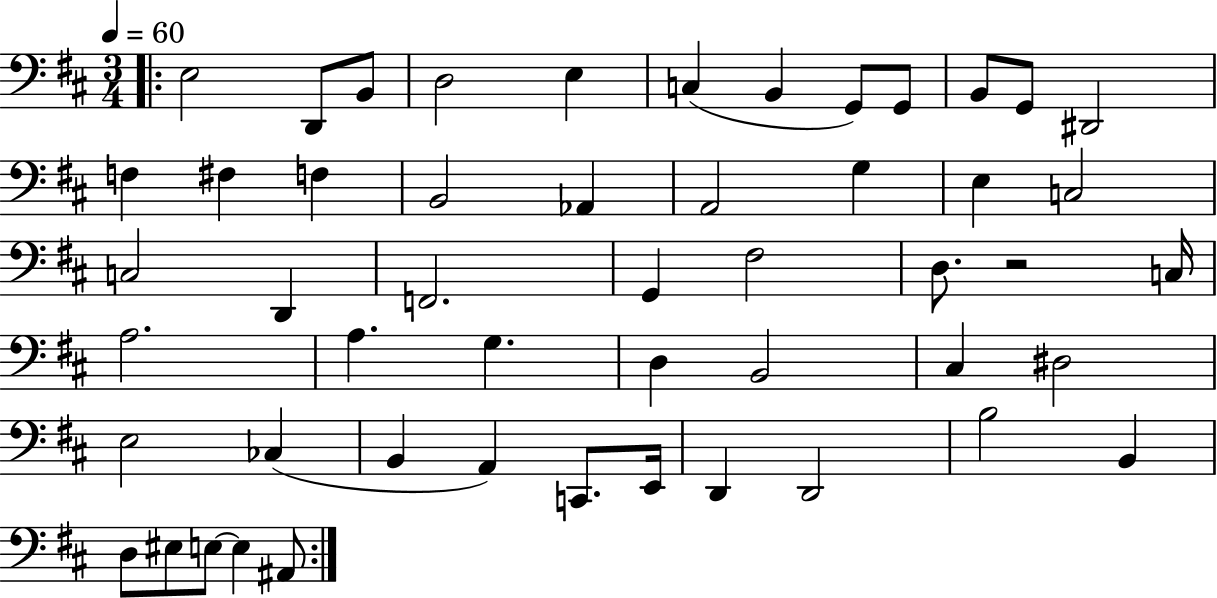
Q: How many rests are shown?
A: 1